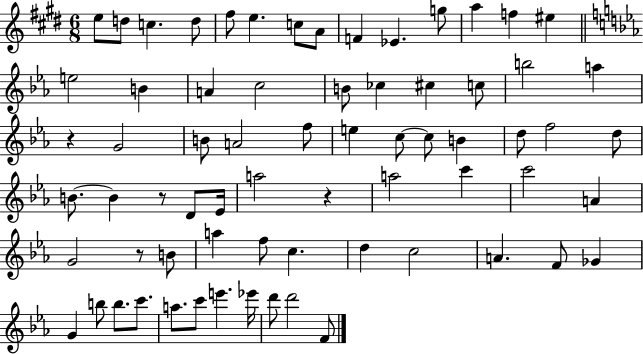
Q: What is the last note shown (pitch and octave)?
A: F4